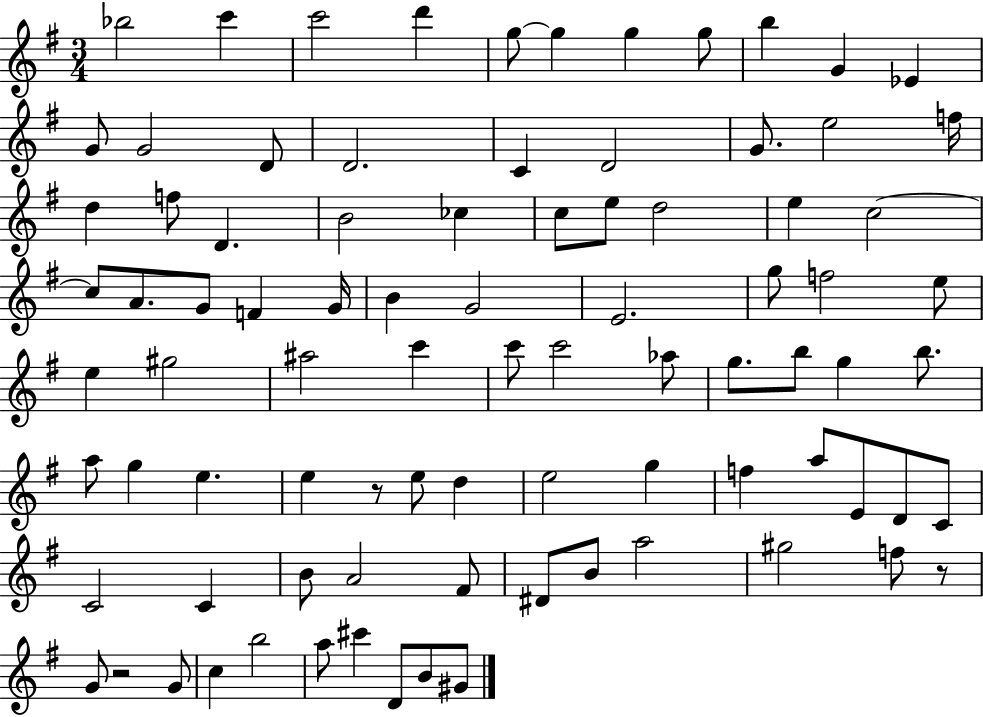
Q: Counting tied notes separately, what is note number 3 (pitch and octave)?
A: C6